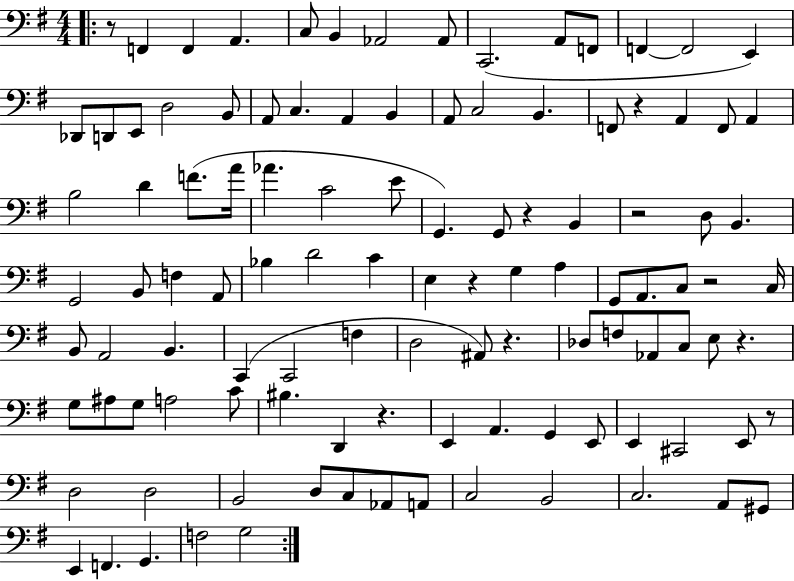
{
  \clef bass
  \numericTimeSignature
  \time 4/4
  \key g \major
  \repeat volta 2 { \bar ".|:" r8 f,4 f,4 a,4. | c8 b,4 aes,2 aes,8 | c,2.( a,8 f,8 | f,4~ f,2 e,4) | \break des,8 d,8 e,8 d2 b,8 | a,8 c4. a,4 b,4 | a,8 c2 b,4. | f,8 r4 a,4 f,8 a,4 | \break b2 d'4 f'8.( a'16 | aes'4. c'2 e'8 | g,4.) g,8 r4 b,4 | r2 d8 b,4. | \break g,2 b,8 f4 a,8 | bes4 d'2 c'4 | e4 r4 g4 a4 | g,8 a,8. c8 r2 c16 | \break b,8 a,2 b,4. | c,4( c,2 f4 | d2 ais,8) r4. | des8 f8 aes,8 c8 e8 r4. | \break g8 ais8 g8 a2 c'8 | bis4. d,4 r4. | e,4 a,4. g,4 e,8 | e,4 cis,2 e,8 r8 | \break d2 d2 | b,2 d8 c8 aes,8 a,8 | c2 b,2 | c2. a,8 gis,8 | \break e,4 f,4. g,4. | f2 g2 | }
}